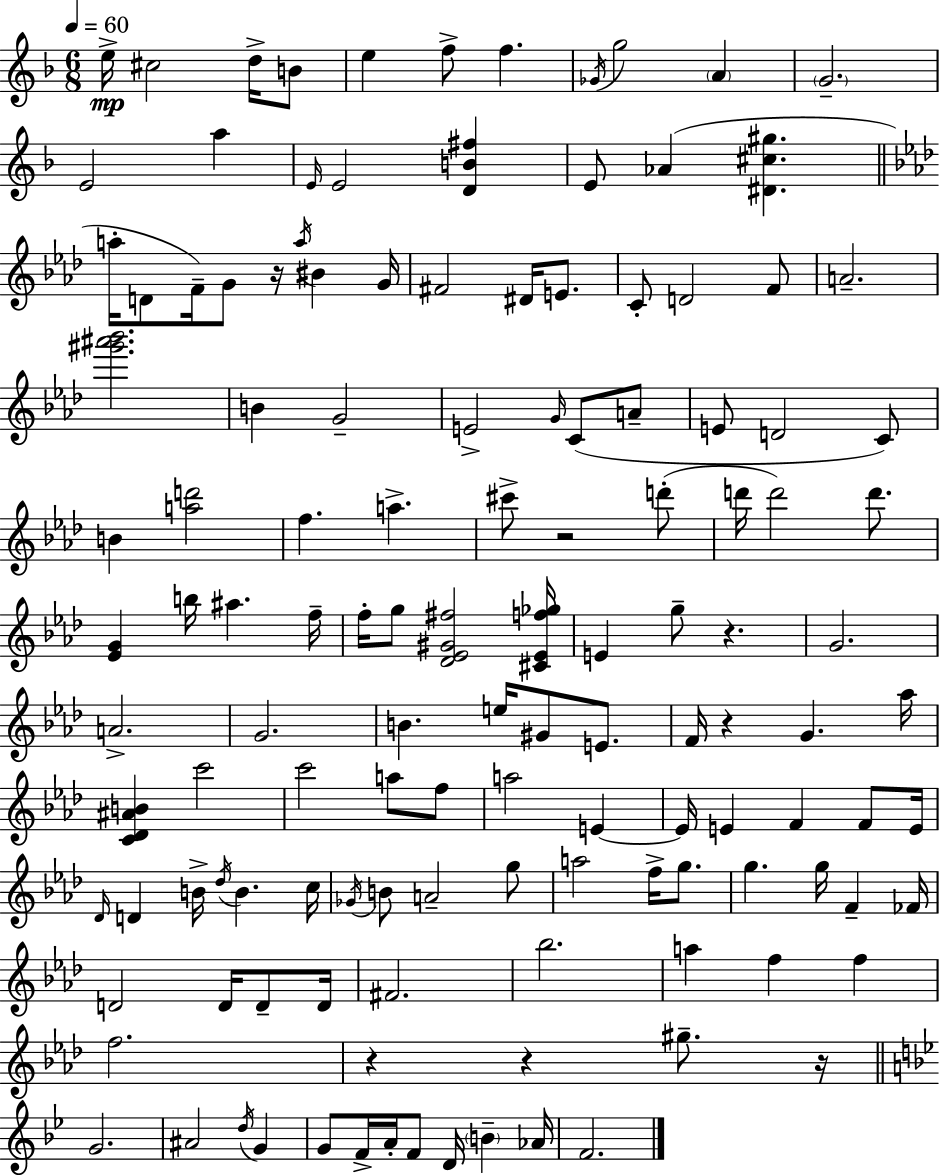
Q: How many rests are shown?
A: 7